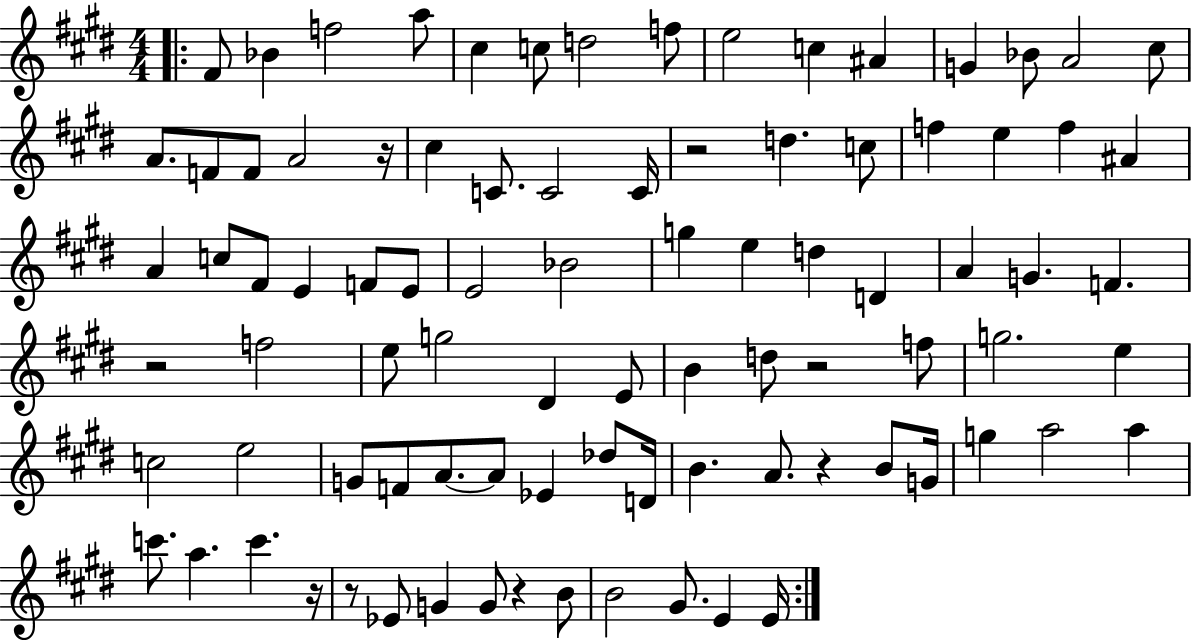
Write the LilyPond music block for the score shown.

{
  \clef treble
  \numericTimeSignature
  \time 4/4
  \key e \major
  \repeat volta 2 { \bar ".|:" fis'8 bes'4 f''2 a''8 | cis''4 c''8 d''2 f''8 | e''2 c''4 ais'4 | g'4 bes'8 a'2 cis''8 | \break a'8. f'8 f'8 a'2 r16 | cis''4 c'8. c'2 c'16 | r2 d''4. c''8 | f''4 e''4 f''4 ais'4 | \break a'4 c''8 fis'8 e'4 f'8 e'8 | e'2 bes'2 | g''4 e''4 d''4 d'4 | a'4 g'4. f'4. | \break r2 f''2 | e''8 g''2 dis'4 e'8 | b'4 d''8 r2 f''8 | g''2. e''4 | \break c''2 e''2 | g'8 f'8 a'8.~ a'8 ees'4 des''8 d'16 | b'4. a'8. r4 b'8 g'16 | g''4 a''2 a''4 | \break c'''8. a''4. c'''4. r16 | r8 ees'8 g'4 g'8 r4 b'8 | b'2 gis'8. e'4 e'16 | }
}